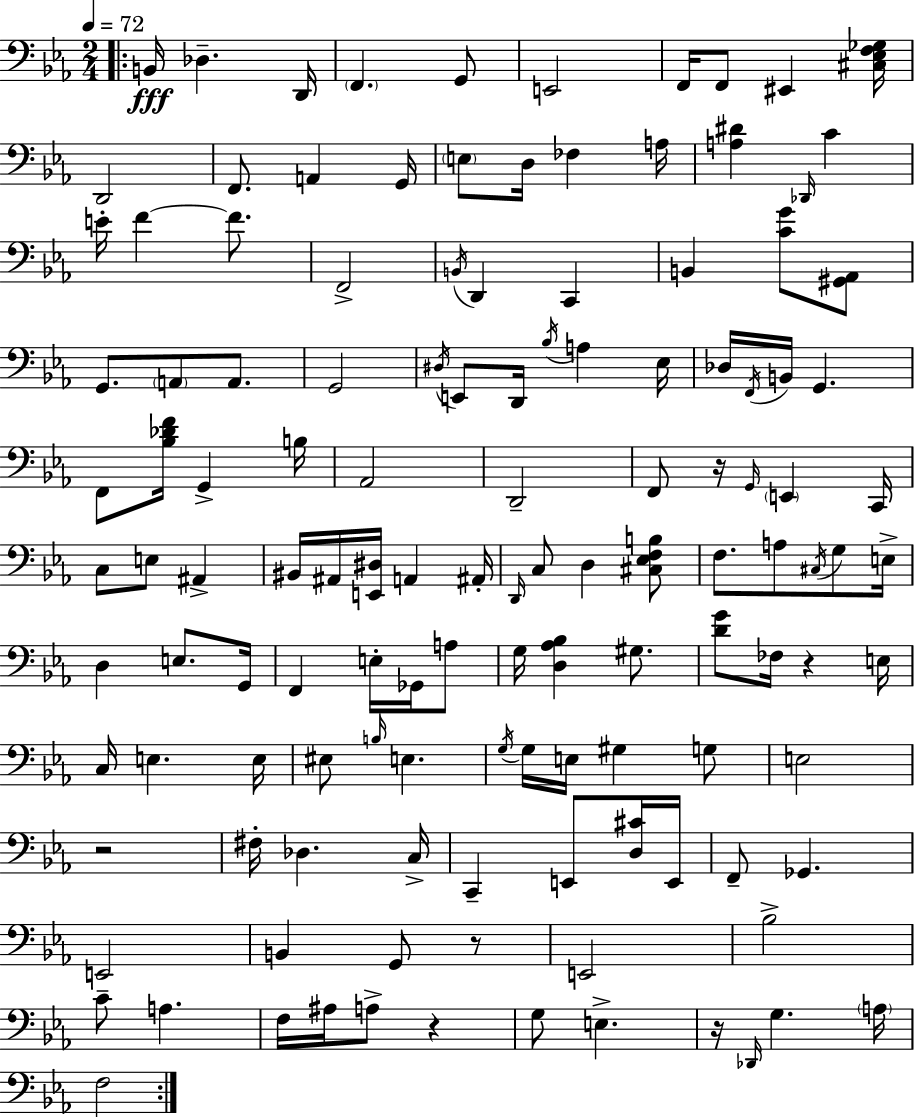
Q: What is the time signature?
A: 2/4